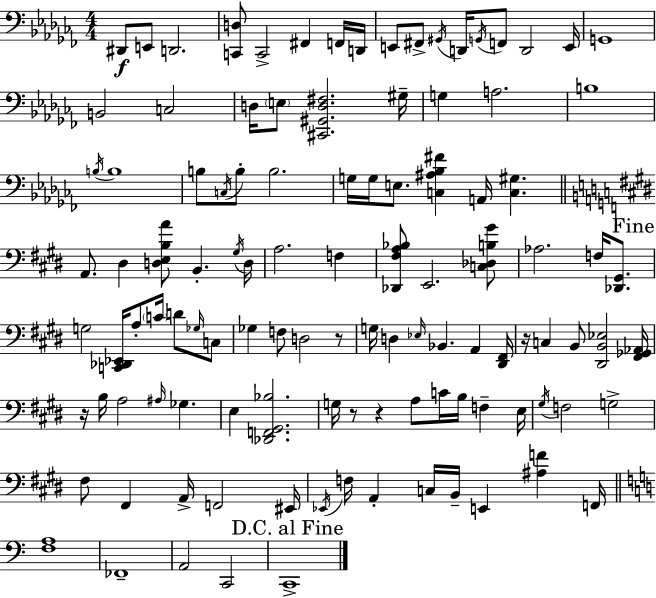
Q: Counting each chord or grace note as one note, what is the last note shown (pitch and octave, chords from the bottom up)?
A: C2